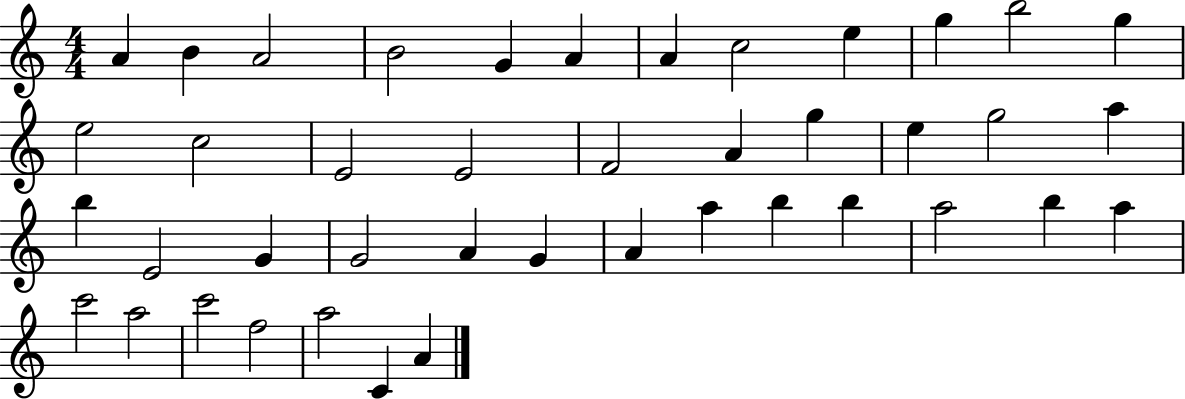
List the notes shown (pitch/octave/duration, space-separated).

A4/q B4/q A4/h B4/h G4/q A4/q A4/q C5/h E5/q G5/q B5/h G5/q E5/h C5/h E4/h E4/h F4/h A4/q G5/q E5/q G5/h A5/q B5/q E4/h G4/q G4/h A4/q G4/q A4/q A5/q B5/q B5/q A5/h B5/q A5/q C6/h A5/h C6/h F5/h A5/h C4/q A4/q